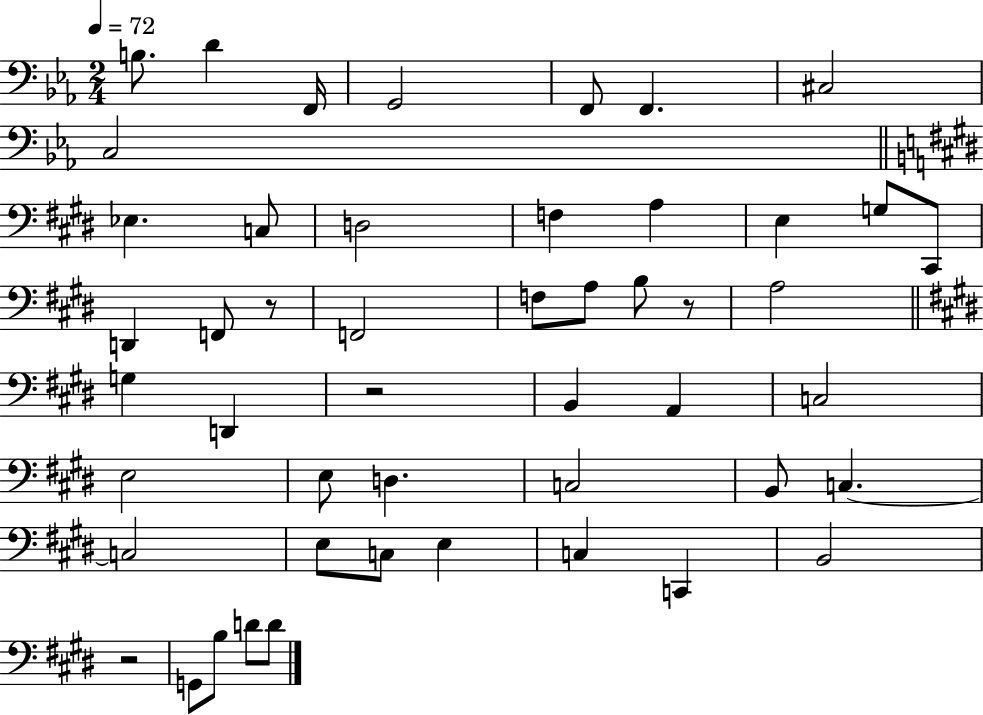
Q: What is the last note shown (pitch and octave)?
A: D4